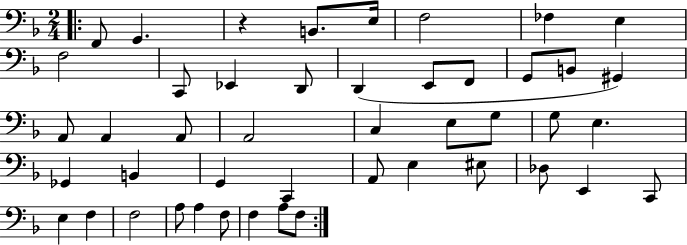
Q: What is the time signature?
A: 2/4